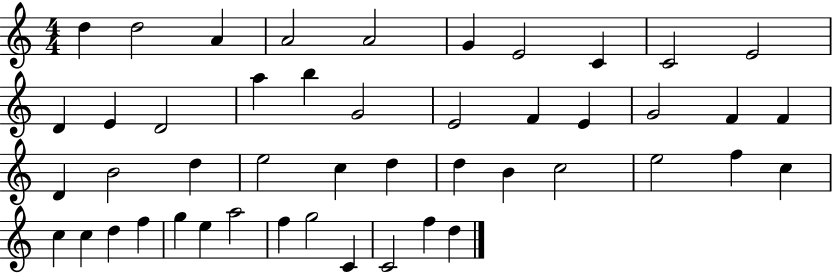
D5/q D5/h A4/q A4/h A4/h G4/q E4/h C4/q C4/h E4/h D4/q E4/q D4/h A5/q B5/q G4/h E4/h F4/q E4/q G4/h F4/q F4/q D4/q B4/h D5/q E5/h C5/q D5/q D5/q B4/q C5/h E5/h F5/q C5/q C5/q C5/q D5/q F5/q G5/q E5/q A5/h F5/q G5/h C4/q C4/h F5/q D5/q